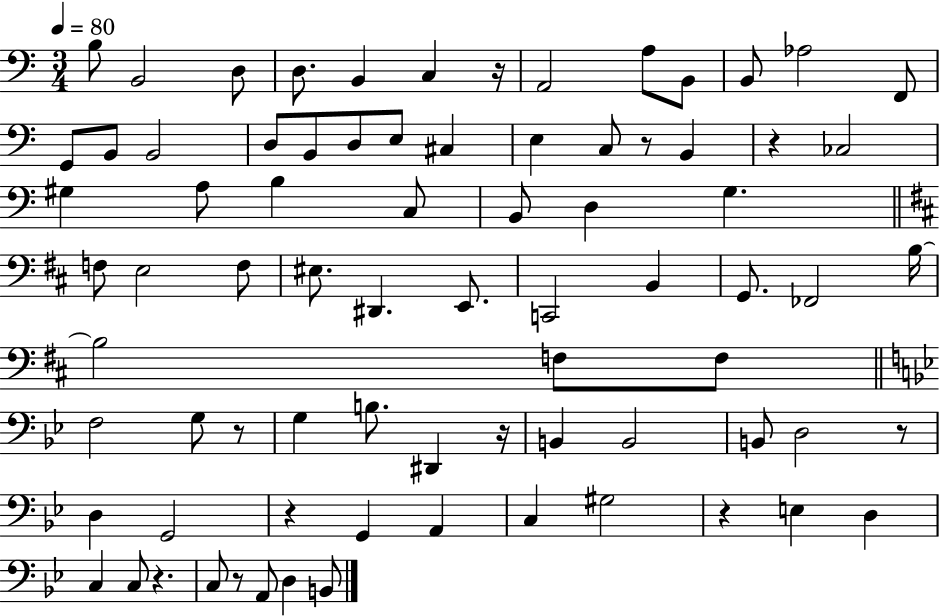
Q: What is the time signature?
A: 3/4